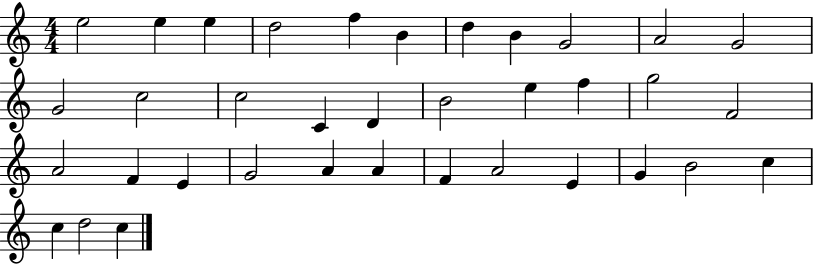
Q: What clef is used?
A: treble